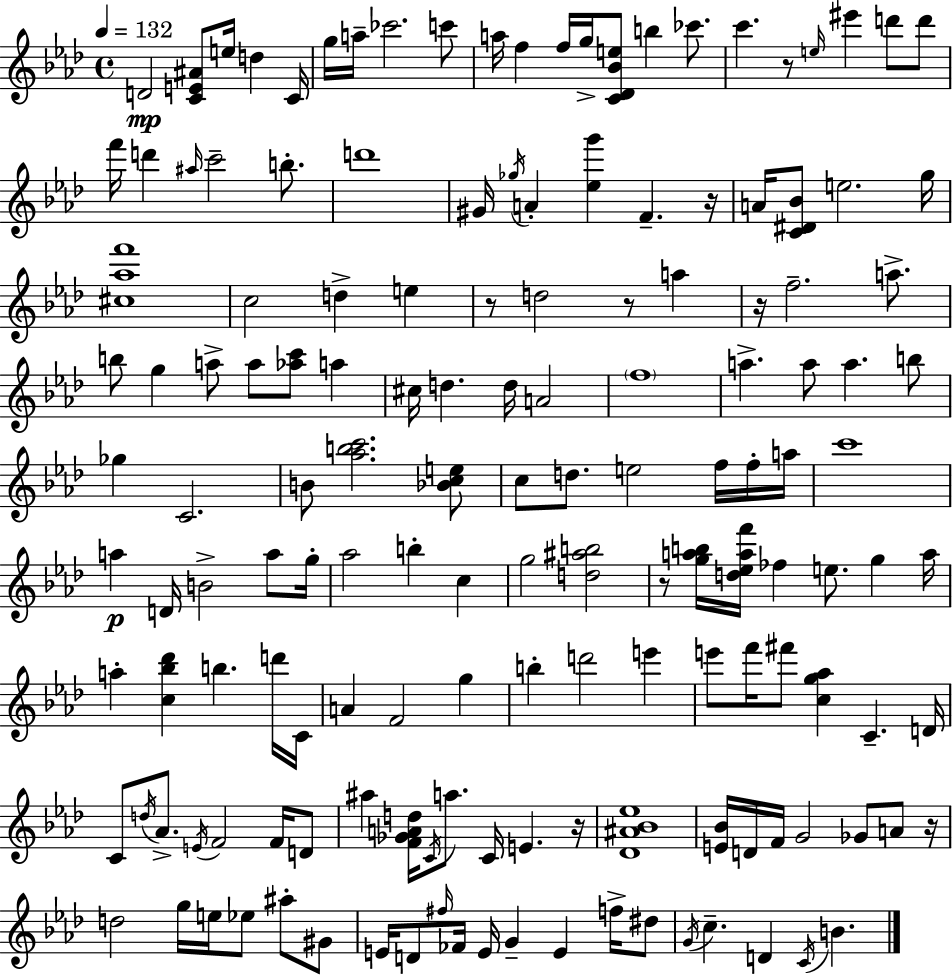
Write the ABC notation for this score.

X:1
T:
M:C
L:1/8
Q:1/4=132
K:Ab
!mp!=D4 [C=E^A] =e/2 =d2 C/2 | g/2 !tenuto!=a/2 _c'6 =c' | =a/2 f2 f/2 !accent!g/2 [CDB=e] =b2 _c'3/2 | c'3 z {=e/2} ^e'2 =d' =d' |
f'/2 =d'2 {^a/2} !tenuto!c'4 .=b3/2 | =d'8 | ^G/2 {/_g/2} .=A2 [e=g']2 !tenuto!F3 z/2 | =A/2 [C^DB] =e6 g/2 |
[^caf']8 | c4 !accent!=d2 =e2 | z =d4 z =a2 | z/2 !tenuto!f6 !accent!=a3/2 |
=b g2 !accent!=a =a [_ac'] =a2 | ^c/2 =d3 =d/2 =A4 | f8 | !accent!=a3 =a =a3 =b |
_g2 C6 | =B [a=bc']6 [_Bc=e] | c =d3/2 =e4 f/2 .f/2 =a/2 | c'8 |
!p!=a2 =D/2 !accent!=B4 =a .g/2 | a4 .=b2 c2 | g4 [=d^a=b]4 | z [g=a=b]/2 [=de=af']/2 _f2 =e3/2 g2 =a/2 |
.=a2 [cbd']2 =b3 =d'/2 C/2 | =A2 F4 g2 | .=b2 =d'4 =e'2 | =e' f'/2 ^f' [cga]2 !tenuto!C3 =D/2 |
C {/=d/2} !accent!A3/2 {/=E/2} F4 F/2 =D | ^a2 [F_G=A=d]/2 {/C/2} =a3/2 C/2 =E3 z/2 | [D^ABe]8 | [=EB]/2 =D/2 F/2 G4 _G =A z/2 |
=d4 g/2 =e/2 _e .^a ^G | =E/2 =D {^f/2} _F/2 =E/2 !tenuto!G2 =E2 !accent!=f/2 ^d | {/G/2} !tenuto!c3 =D2 {/C/2} =B3 |]